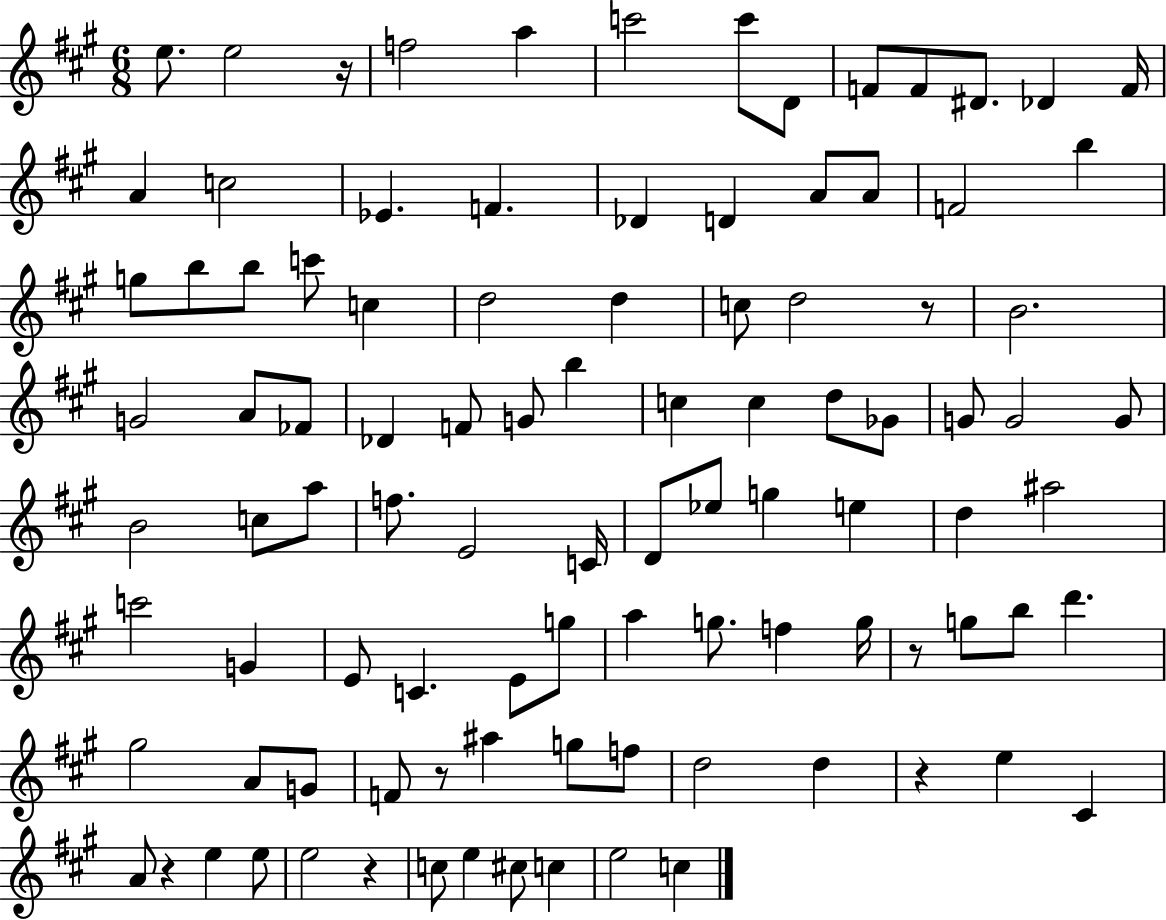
{
  \clef treble
  \numericTimeSignature
  \time 6/8
  \key a \major
  e''8. e''2 r16 | f''2 a''4 | c'''2 c'''8 d'8 | f'8 f'8 dis'8. des'4 f'16 | \break a'4 c''2 | ees'4. f'4. | des'4 d'4 a'8 a'8 | f'2 b''4 | \break g''8 b''8 b''8 c'''8 c''4 | d''2 d''4 | c''8 d''2 r8 | b'2. | \break g'2 a'8 fes'8 | des'4 f'8 g'8 b''4 | c''4 c''4 d''8 ges'8 | g'8 g'2 g'8 | \break b'2 c''8 a''8 | f''8. e'2 c'16 | d'8 ees''8 g''4 e''4 | d''4 ais''2 | \break c'''2 g'4 | e'8 c'4. e'8 g''8 | a''4 g''8. f''4 g''16 | r8 g''8 b''8 d'''4. | \break gis''2 a'8 g'8 | f'8 r8 ais''4 g''8 f''8 | d''2 d''4 | r4 e''4 cis'4 | \break a'8 r4 e''4 e''8 | e''2 r4 | c''8 e''4 cis''8 c''4 | e''2 c''4 | \break \bar "|."
}